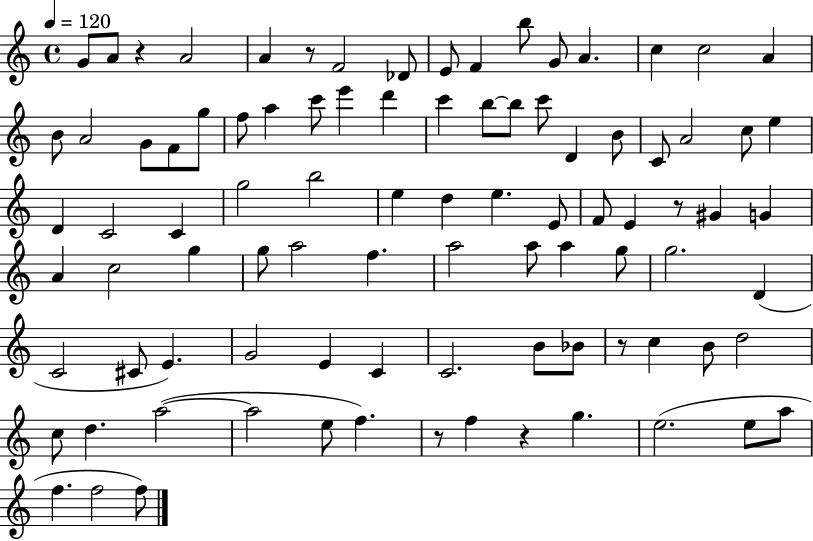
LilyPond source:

{
  \clef treble
  \time 4/4
  \defaultTimeSignature
  \key c \major
  \tempo 4 = 120
  g'8 a'8 r4 a'2 | a'4 r8 f'2 des'8 | e'8 f'4 b''8 g'8 a'4. | c''4 c''2 a'4 | \break b'8 a'2 g'8 f'8 g''8 | f''8 a''4 c'''8 e'''4 d'''4 | c'''4 b''8~ b''8 c'''8 d'4 b'8 | c'8 a'2 c''8 e''4 | \break d'4 c'2 c'4 | g''2 b''2 | e''4 d''4 e''4. e'8 | f'8 e'4 r8 gis'4 g'4 | \break a'4 c''2 g''4 | g''8 a''2 f''4. | a''2 a''8 a''4 g''8 | g''2. d'4( | \break c'2 cis'8 e'4.) | g'2 e'4 c'4 | c'2. b'8 bes'8 | r8 c''4 b'8 d''2 | \break c''8 d''4. a''2~( | a''2 e''8 f''4.) | r8 f''4 r4 g''4. | e''2.( e''8 a''8 | \break f''4. f''2 f''8) | \bar "|."
}